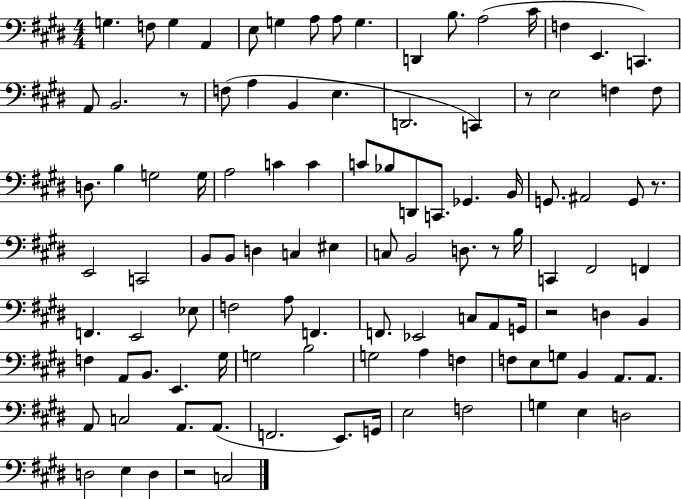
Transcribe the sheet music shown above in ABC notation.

X:1
T:
M:4/4
L:1/8
K:E clef=bass
=G,3 =F, =G,2 A,,2 | E, =G,2 A, A, =G,3 | =D,,2 B,3/2 (A,4 C/2 | =F,2 E,,3 =C,,3) |
A,, B,,6 z | (=F, A,2 B,,2 E,3 | =D,,6 =C,,2) | z E,4 =F,2 =F, |
=D,3/2 B,2 =G,4 =G,/2 | A,4 =C2 =C2 | =C _B, =D,, =C,,3/2 _G,,3 =B,,/2 | =G,,3/2 ^A,,4 =G,, z3/2 |
E,,4 =C,,4 | B,, B,, =D,2 =C,2 ^E,2 | =C, B,,4 =D,3/2 z B,/2 | =C,,2 F,,4 =F,,2 |
=F,,3 E,,4 _E, | =F,4 A, =F,,3 | =F,,3/2 _E,,4 =C, A,, =G,,/2 | z4 =D,2 B,,2 |
=F,2 A,, B,,3/2 E,,3 G,/2 | =G,4 B,4 | =G,4 A,2 =F,2 | =F, E, =G, B,,2 A,,3/2 A,,3/2 |
A,, =C,4 A,,3/2 (A,,3/2 | =F,,6 E,,3/2) =G,,/2 | E,4 =F,4 | =G,2 E,2 =D,4 |
=D,4 E,2 =D,2 | z4 =C,4 |]